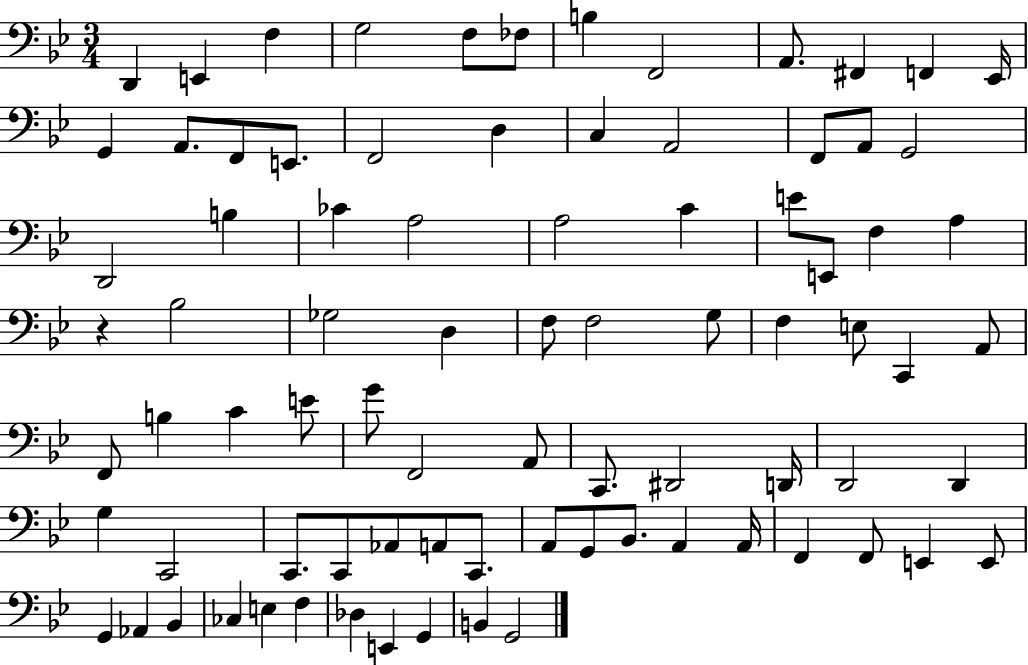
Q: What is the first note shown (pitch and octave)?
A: D2